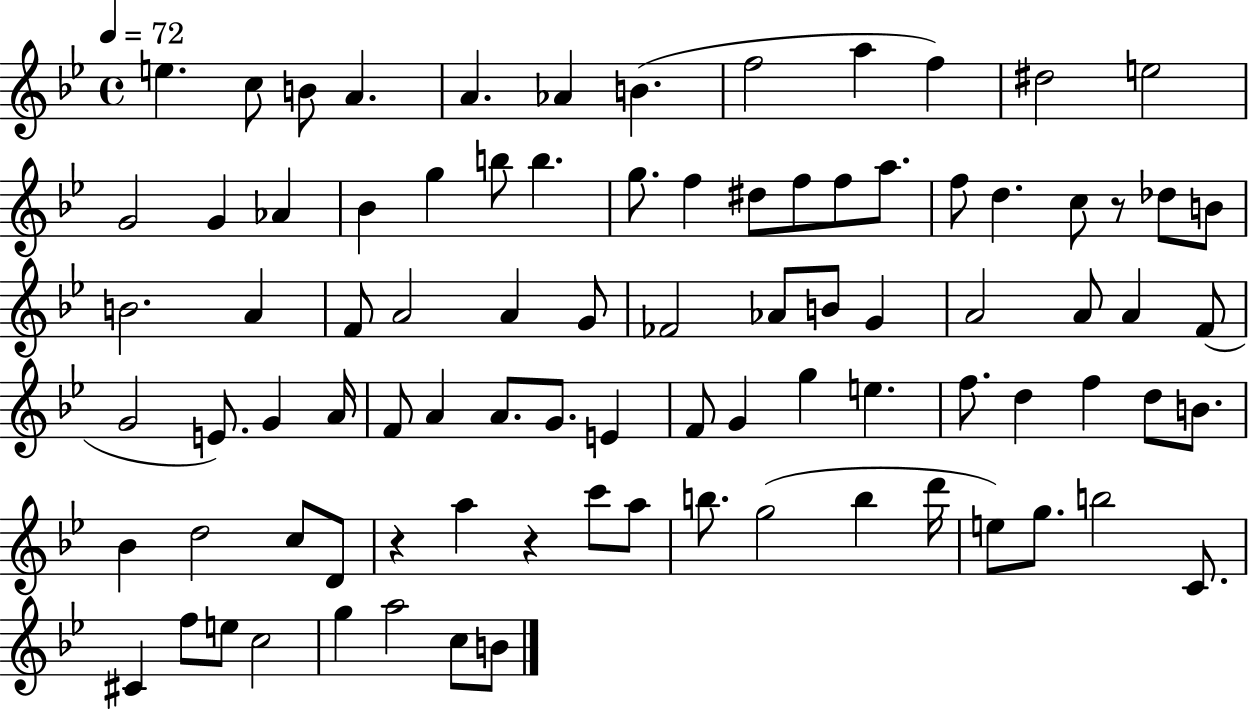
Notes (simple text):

E5/q. C5/e B4/e A4/q. A4/q. Ab4/q B4/q. F5/h A5/q F5/q D#5/h E5/h G4/h G4/q Ab4/q Bb4/q G5/q B5/e B5/q. G5/e. F5/q D#5/e F5/e F5/e A5/e. F5/e D5/q. C5/e R/e Db5/e B4/e B4/h. A4/q F4/e A4/h A4/q G4/e Fb4/h Ab4/e B4/e G4/q A4/h A4/e A4/q F4/e G4/h E4/e. G4/q A4/s F4/e A4/q A4/e. G4/e. E4/q F4/e G4/q G5/q E5/q. F5/e. D5/q F5/q D5/e B4/e. Bb4/q D5/h C5/e D4/e R/q A5/q R/q C6/e A5/e B5/e. G5/h B5/q D6/s E5/e G5/e. B5/h C4/e. C#4/q F5/e E5/e C5/h G5/q A5/h C5/e B4/e